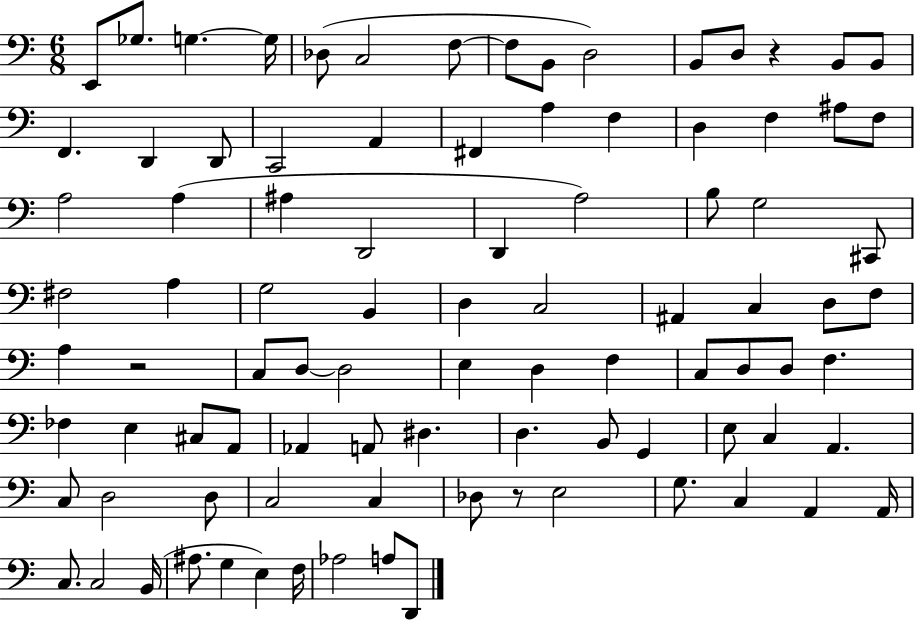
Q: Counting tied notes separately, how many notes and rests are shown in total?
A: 93